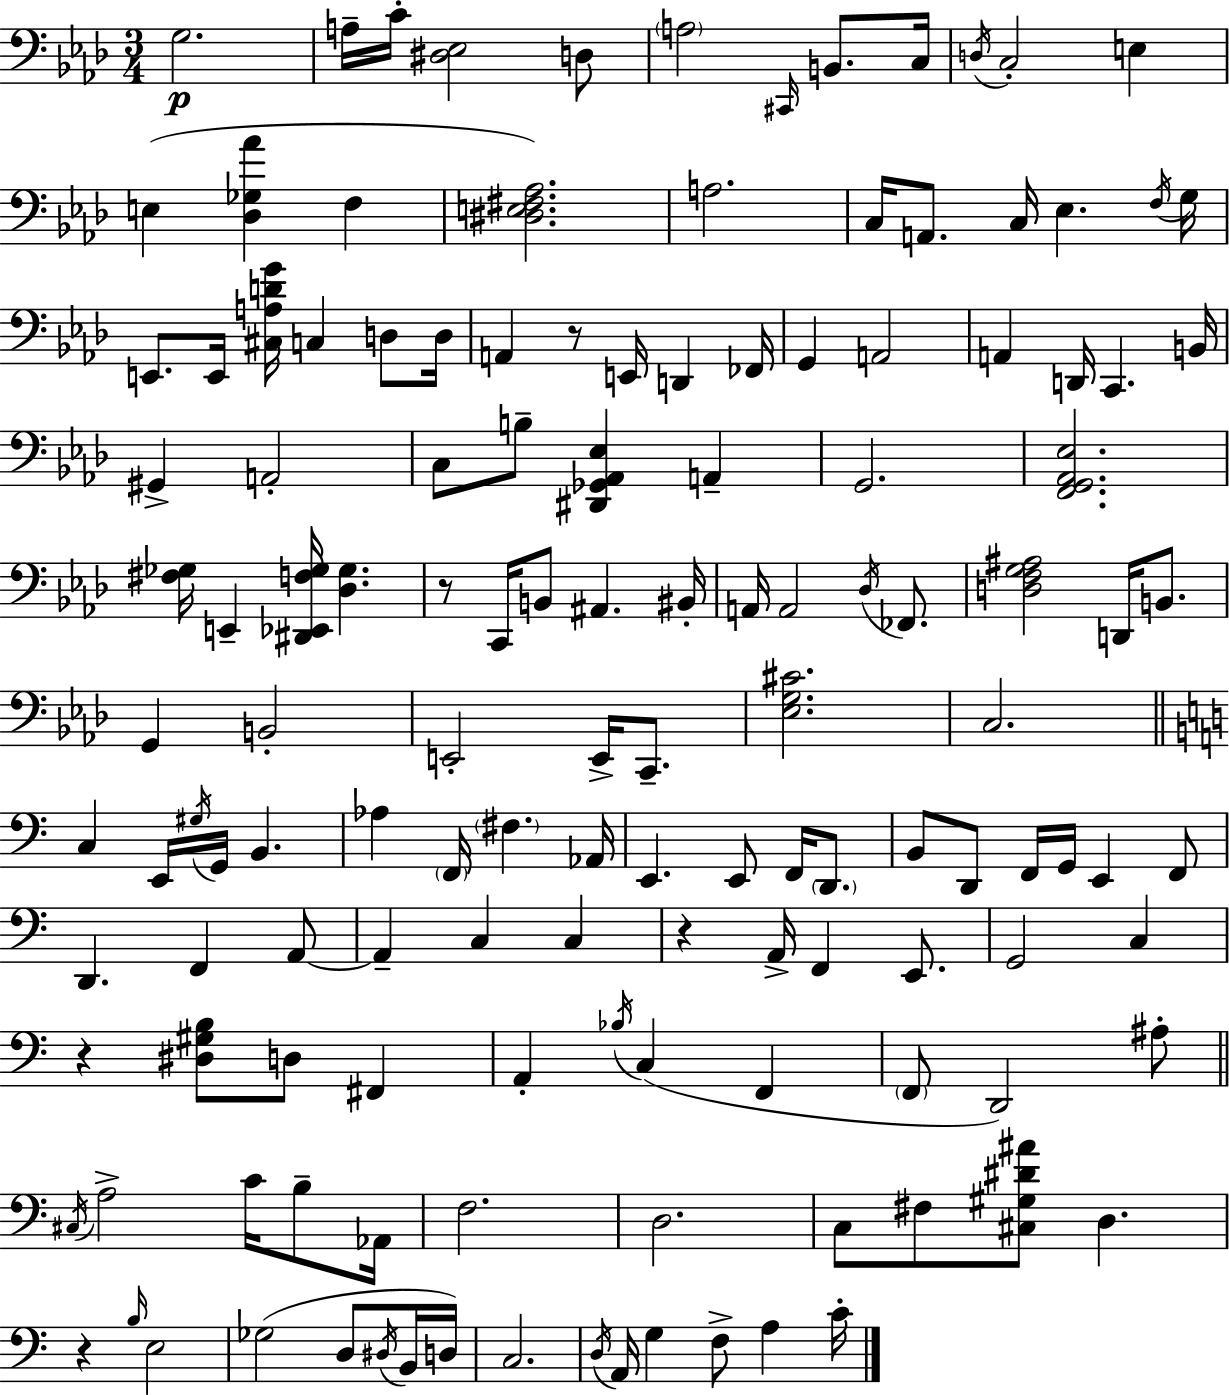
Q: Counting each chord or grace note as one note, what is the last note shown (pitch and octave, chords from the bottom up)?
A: C4